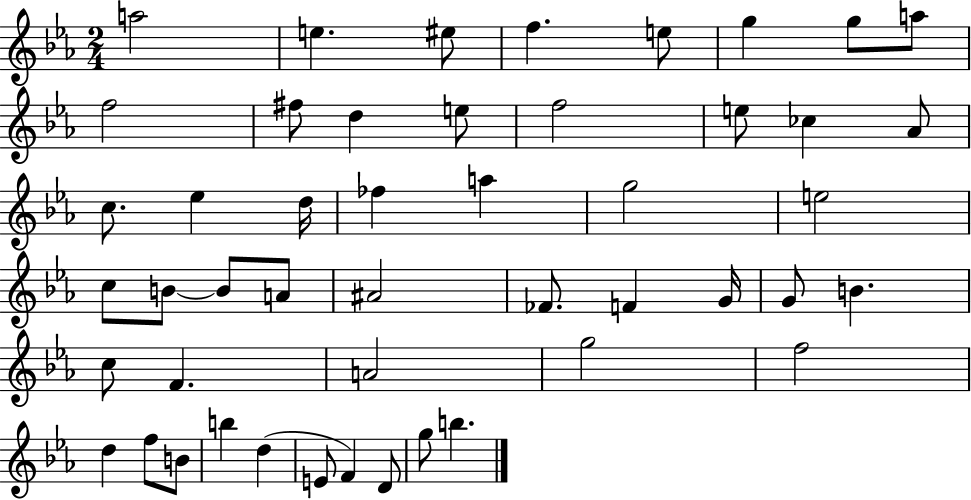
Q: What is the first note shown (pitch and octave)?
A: A5